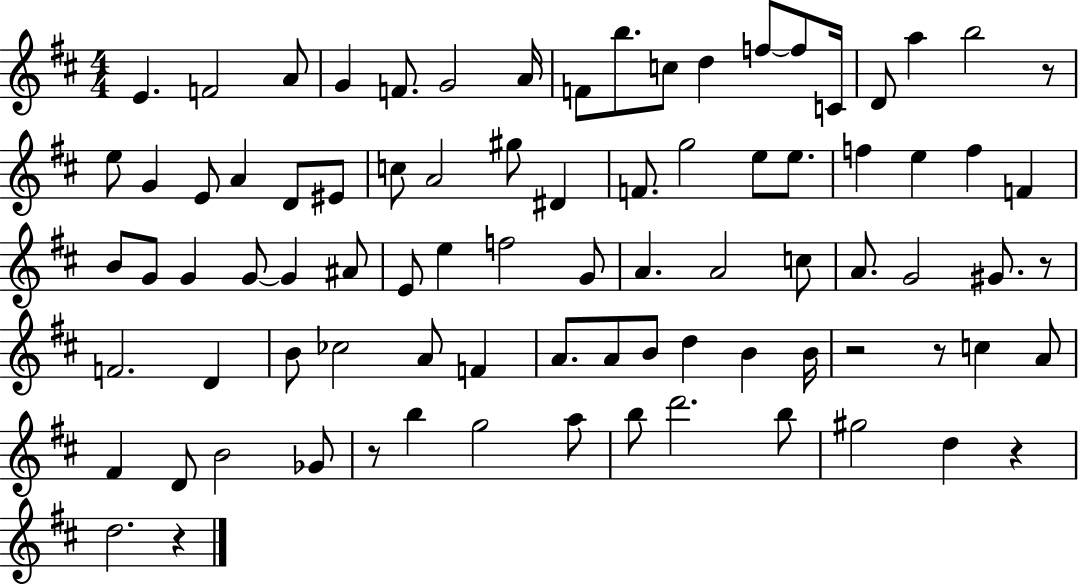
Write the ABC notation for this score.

X:1
T:
M:4/4
L:1/8
K:D
E3 =F4 A | G2 =F3/2 G4 A/2 | =F b3/2 =c d2 =f- =f =C/2 | D a2 b4 z |
e G2 E A2 D ^E | =c A4 ^g ^D2 | =F3/2 g4 e e3/2 | =f2 e2 =f2 =F2 |
B G G2 G- G2 ^A | E e2 =f4 G | A3 A4 =c | A3/2 G4 ^G3/2 z |
=F6 D2 | B _c4 A =F2 | A3/2 A B d2 B2 B/2 | z4 z =c2 A |
F2 D B4 _G | z b2 g4 a | b d'6 b | ^g4 d2 z2 |
d6 z2 |]